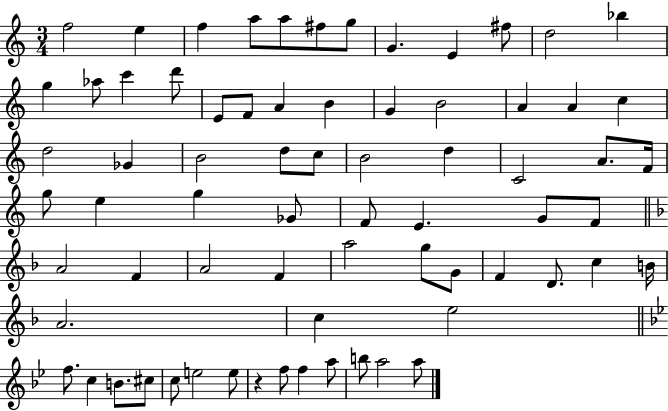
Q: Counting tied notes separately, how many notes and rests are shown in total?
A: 71